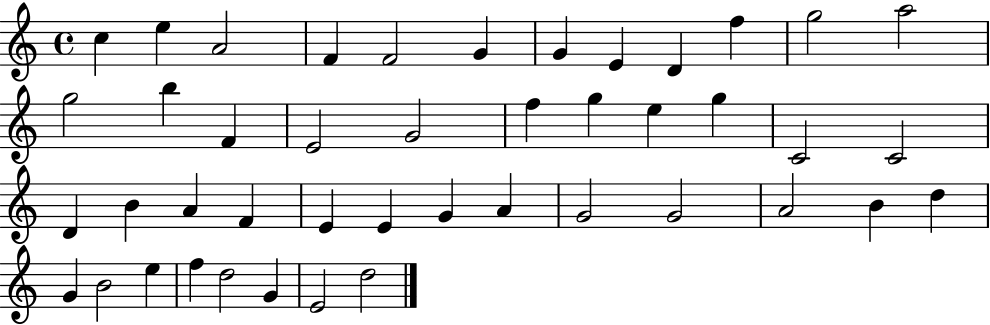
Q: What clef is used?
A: treble